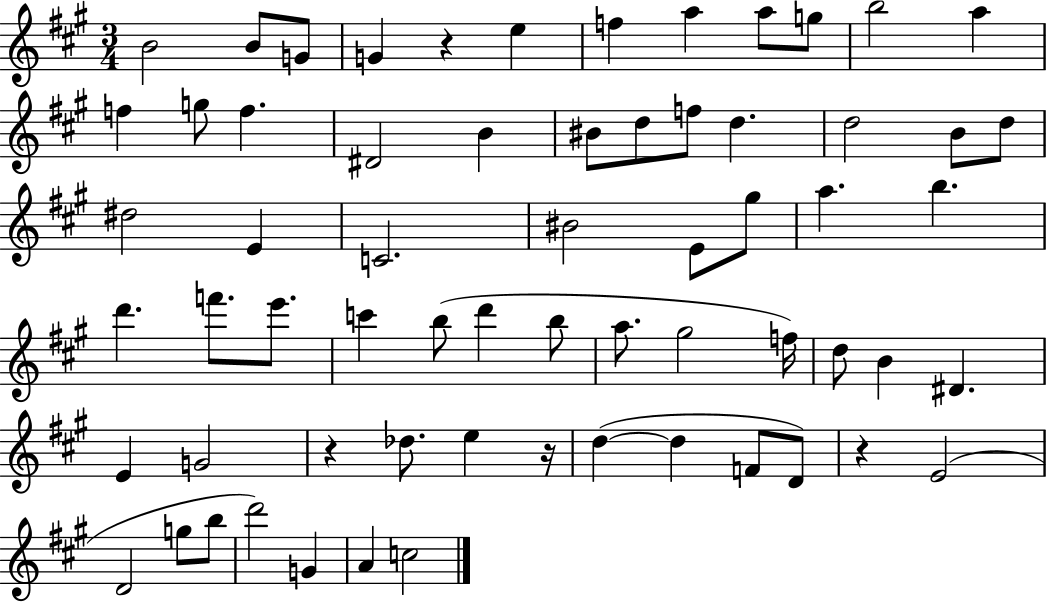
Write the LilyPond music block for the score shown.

{
  \clef treble
  \numericTimeSignature
  \time 3/4
  \key a \major
  b'2 b'8 g'8 | g'4 r4 e''4 | f''4 a''4 a''8 g''8 | b''2 a''4 | \break f''4 g''8 f''4. | dis'2 b'4 | bis'8 d''8 f''8 d''4. | d''2 b'8 d''8 | \break dis''2 e'4 | c'2. | bis'2 e'8 gis''8 | a''4. b''4. | \break d'''4. f'''8. e'''8. | c'''4 b''8( d'''4 b''8 | a''8. gis''2 f''16) | d''8 b'4 dis'4. | \break e'4 g'2 | r4 des''8. e''4 r16 | d''4~( d''4 f'8 d'8) | r4 e'2( | \break d'2 g''8 b''8 | d'''2) g'4 | a'4 c''2 | \bar "|."
}